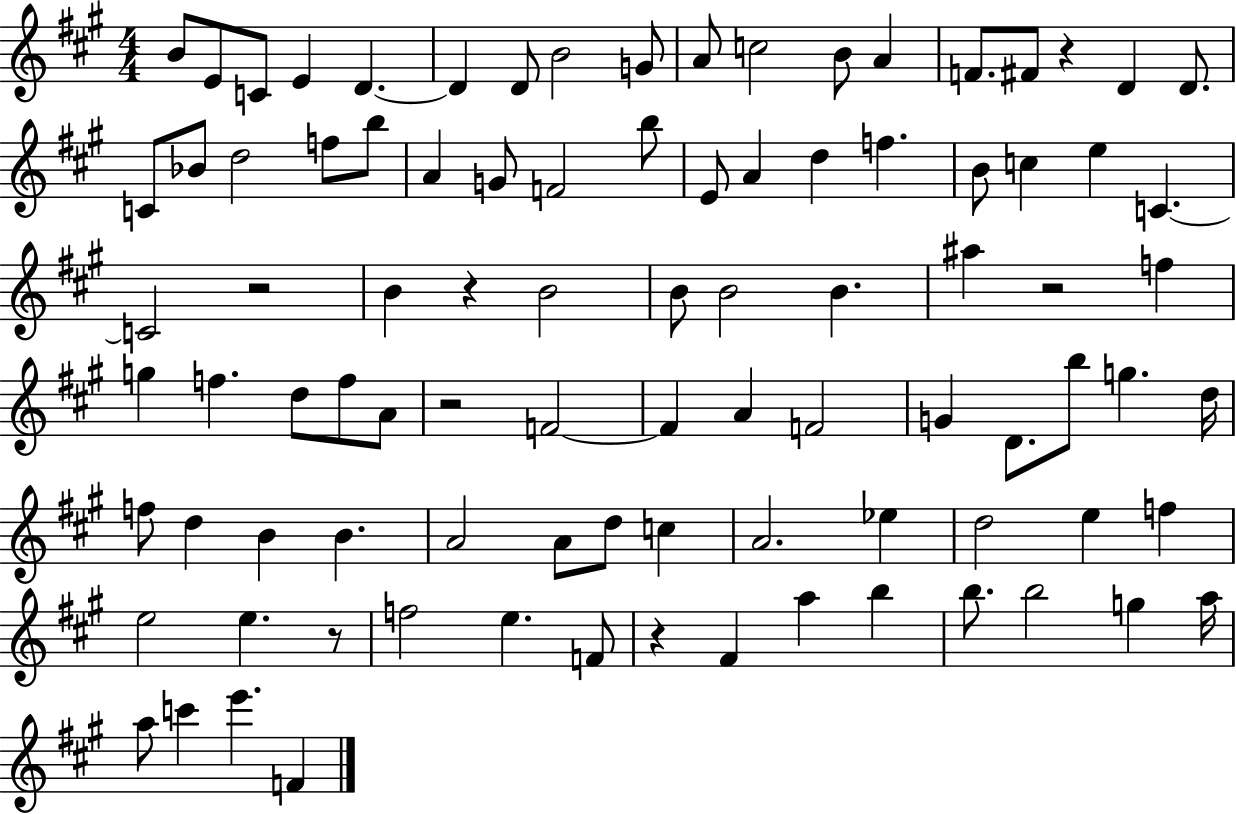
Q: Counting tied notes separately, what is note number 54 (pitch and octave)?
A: B5